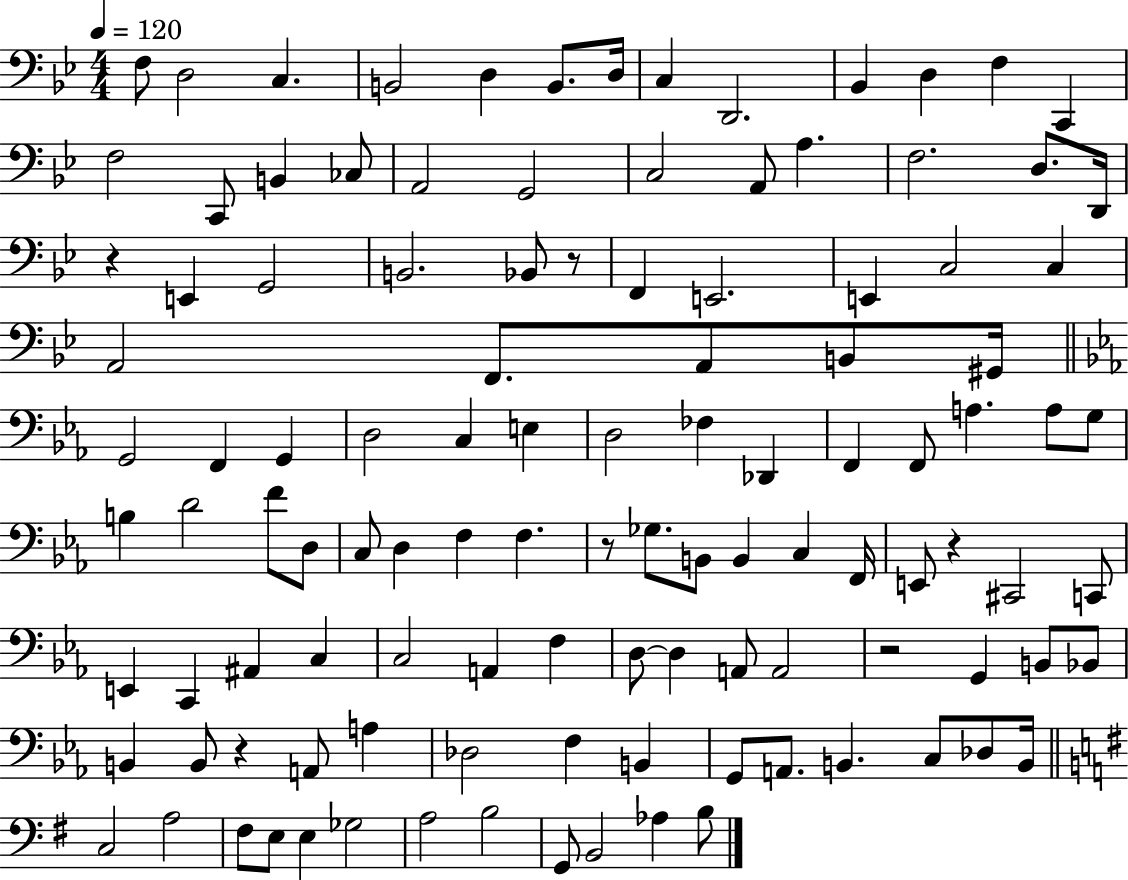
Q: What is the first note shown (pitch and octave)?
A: F3